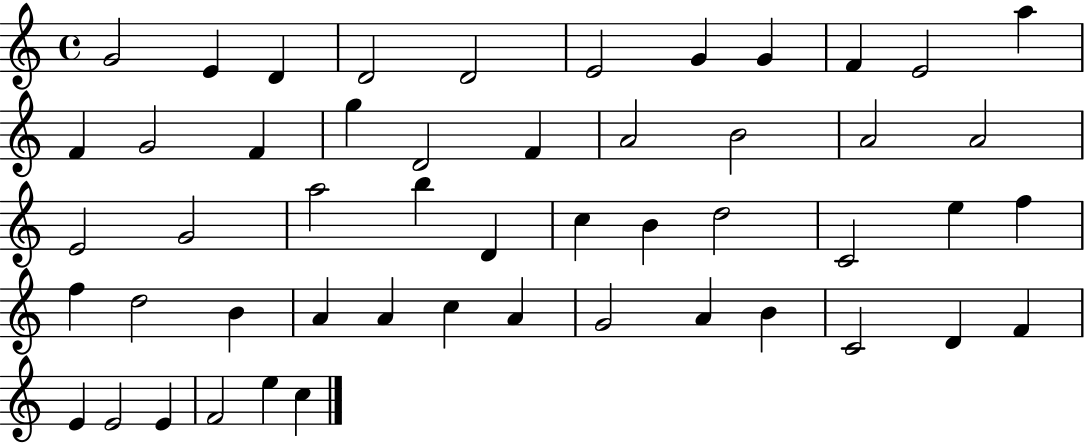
X:1
T:
M:C
L:1/8
K:C
G4 E2 D2 | D4 D4 | E4 G2 G2 | F2 E4 a2 |
F2 G4 F2 | g2 D4 F2 | A4 B4 | A4 A4 |
E4 G4 | a4 b2 D2 | c2 B2 d4 | C4 e2 f2 |
f2 d4 B2 | A2 A2 c2 A2 | G4 A2 B2 | C4 D2 F2 |
E2 E4 E2 | F4 e2 c2 |]